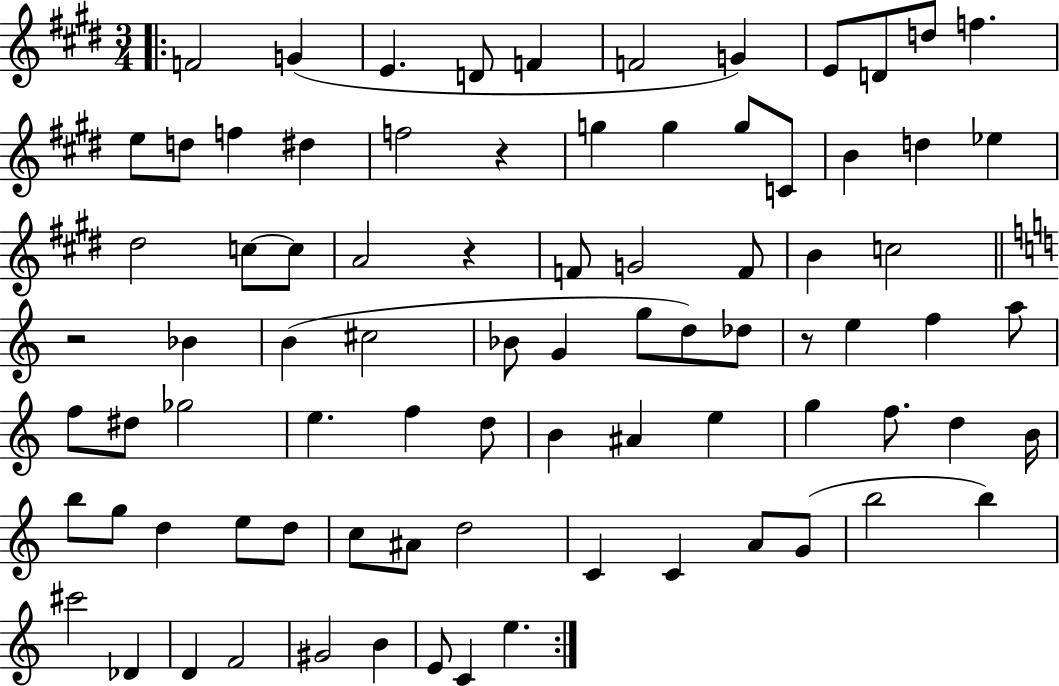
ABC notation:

X:1
T:
M:3/4
L:1/8
K:E
|: =F4 (=G2 | E3 =D =F2 | =F4 =G2) | E =D =d =f3 |
e =d =f2 ^d2 | =f4 z2 | =g2 =g2 =g =C | B2 =d2 _e2 |
d4 =c- =c | A4 z2 | =F =G4 =F | B2 =c4 ||
K:C
z4 _B2 | (B2 ^c4 | _B G2 g d) _d | z e2 f2 a |
f ^d _g4 | e3 f2 d | B2 ^A2 e2 | g2 f3/2 d2 B/2 |
b g d2 e d | c ^A d4 | C2 C2 A (G | b4 b2) |
^c'4 _D2 | D2 F4 | ^G4 B2 | E C2 e3 :|